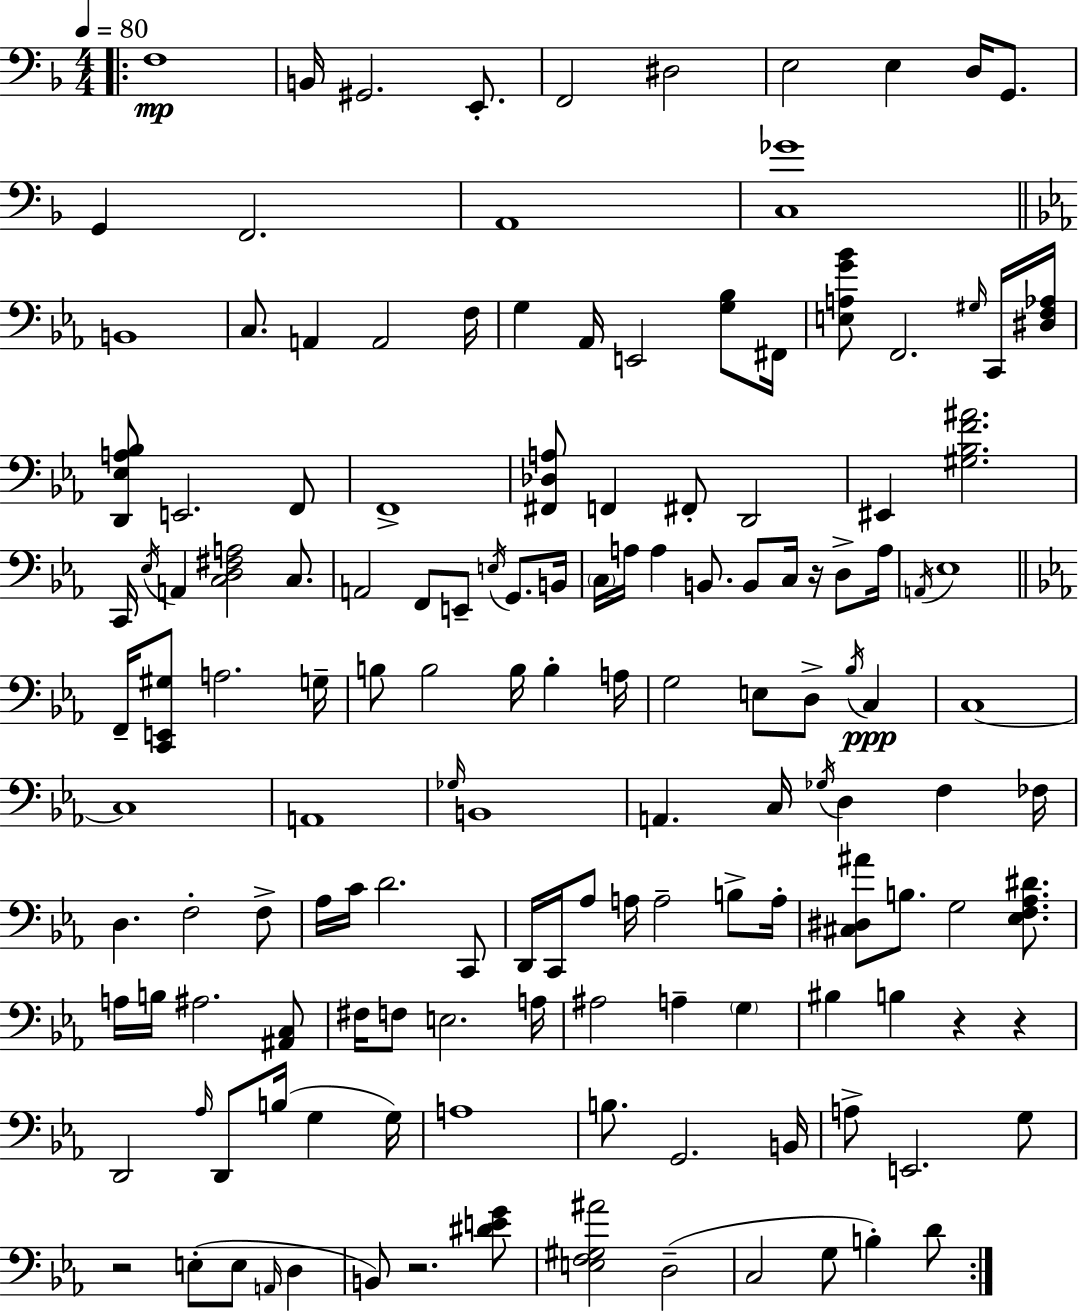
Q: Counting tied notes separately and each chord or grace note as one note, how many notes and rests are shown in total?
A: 146